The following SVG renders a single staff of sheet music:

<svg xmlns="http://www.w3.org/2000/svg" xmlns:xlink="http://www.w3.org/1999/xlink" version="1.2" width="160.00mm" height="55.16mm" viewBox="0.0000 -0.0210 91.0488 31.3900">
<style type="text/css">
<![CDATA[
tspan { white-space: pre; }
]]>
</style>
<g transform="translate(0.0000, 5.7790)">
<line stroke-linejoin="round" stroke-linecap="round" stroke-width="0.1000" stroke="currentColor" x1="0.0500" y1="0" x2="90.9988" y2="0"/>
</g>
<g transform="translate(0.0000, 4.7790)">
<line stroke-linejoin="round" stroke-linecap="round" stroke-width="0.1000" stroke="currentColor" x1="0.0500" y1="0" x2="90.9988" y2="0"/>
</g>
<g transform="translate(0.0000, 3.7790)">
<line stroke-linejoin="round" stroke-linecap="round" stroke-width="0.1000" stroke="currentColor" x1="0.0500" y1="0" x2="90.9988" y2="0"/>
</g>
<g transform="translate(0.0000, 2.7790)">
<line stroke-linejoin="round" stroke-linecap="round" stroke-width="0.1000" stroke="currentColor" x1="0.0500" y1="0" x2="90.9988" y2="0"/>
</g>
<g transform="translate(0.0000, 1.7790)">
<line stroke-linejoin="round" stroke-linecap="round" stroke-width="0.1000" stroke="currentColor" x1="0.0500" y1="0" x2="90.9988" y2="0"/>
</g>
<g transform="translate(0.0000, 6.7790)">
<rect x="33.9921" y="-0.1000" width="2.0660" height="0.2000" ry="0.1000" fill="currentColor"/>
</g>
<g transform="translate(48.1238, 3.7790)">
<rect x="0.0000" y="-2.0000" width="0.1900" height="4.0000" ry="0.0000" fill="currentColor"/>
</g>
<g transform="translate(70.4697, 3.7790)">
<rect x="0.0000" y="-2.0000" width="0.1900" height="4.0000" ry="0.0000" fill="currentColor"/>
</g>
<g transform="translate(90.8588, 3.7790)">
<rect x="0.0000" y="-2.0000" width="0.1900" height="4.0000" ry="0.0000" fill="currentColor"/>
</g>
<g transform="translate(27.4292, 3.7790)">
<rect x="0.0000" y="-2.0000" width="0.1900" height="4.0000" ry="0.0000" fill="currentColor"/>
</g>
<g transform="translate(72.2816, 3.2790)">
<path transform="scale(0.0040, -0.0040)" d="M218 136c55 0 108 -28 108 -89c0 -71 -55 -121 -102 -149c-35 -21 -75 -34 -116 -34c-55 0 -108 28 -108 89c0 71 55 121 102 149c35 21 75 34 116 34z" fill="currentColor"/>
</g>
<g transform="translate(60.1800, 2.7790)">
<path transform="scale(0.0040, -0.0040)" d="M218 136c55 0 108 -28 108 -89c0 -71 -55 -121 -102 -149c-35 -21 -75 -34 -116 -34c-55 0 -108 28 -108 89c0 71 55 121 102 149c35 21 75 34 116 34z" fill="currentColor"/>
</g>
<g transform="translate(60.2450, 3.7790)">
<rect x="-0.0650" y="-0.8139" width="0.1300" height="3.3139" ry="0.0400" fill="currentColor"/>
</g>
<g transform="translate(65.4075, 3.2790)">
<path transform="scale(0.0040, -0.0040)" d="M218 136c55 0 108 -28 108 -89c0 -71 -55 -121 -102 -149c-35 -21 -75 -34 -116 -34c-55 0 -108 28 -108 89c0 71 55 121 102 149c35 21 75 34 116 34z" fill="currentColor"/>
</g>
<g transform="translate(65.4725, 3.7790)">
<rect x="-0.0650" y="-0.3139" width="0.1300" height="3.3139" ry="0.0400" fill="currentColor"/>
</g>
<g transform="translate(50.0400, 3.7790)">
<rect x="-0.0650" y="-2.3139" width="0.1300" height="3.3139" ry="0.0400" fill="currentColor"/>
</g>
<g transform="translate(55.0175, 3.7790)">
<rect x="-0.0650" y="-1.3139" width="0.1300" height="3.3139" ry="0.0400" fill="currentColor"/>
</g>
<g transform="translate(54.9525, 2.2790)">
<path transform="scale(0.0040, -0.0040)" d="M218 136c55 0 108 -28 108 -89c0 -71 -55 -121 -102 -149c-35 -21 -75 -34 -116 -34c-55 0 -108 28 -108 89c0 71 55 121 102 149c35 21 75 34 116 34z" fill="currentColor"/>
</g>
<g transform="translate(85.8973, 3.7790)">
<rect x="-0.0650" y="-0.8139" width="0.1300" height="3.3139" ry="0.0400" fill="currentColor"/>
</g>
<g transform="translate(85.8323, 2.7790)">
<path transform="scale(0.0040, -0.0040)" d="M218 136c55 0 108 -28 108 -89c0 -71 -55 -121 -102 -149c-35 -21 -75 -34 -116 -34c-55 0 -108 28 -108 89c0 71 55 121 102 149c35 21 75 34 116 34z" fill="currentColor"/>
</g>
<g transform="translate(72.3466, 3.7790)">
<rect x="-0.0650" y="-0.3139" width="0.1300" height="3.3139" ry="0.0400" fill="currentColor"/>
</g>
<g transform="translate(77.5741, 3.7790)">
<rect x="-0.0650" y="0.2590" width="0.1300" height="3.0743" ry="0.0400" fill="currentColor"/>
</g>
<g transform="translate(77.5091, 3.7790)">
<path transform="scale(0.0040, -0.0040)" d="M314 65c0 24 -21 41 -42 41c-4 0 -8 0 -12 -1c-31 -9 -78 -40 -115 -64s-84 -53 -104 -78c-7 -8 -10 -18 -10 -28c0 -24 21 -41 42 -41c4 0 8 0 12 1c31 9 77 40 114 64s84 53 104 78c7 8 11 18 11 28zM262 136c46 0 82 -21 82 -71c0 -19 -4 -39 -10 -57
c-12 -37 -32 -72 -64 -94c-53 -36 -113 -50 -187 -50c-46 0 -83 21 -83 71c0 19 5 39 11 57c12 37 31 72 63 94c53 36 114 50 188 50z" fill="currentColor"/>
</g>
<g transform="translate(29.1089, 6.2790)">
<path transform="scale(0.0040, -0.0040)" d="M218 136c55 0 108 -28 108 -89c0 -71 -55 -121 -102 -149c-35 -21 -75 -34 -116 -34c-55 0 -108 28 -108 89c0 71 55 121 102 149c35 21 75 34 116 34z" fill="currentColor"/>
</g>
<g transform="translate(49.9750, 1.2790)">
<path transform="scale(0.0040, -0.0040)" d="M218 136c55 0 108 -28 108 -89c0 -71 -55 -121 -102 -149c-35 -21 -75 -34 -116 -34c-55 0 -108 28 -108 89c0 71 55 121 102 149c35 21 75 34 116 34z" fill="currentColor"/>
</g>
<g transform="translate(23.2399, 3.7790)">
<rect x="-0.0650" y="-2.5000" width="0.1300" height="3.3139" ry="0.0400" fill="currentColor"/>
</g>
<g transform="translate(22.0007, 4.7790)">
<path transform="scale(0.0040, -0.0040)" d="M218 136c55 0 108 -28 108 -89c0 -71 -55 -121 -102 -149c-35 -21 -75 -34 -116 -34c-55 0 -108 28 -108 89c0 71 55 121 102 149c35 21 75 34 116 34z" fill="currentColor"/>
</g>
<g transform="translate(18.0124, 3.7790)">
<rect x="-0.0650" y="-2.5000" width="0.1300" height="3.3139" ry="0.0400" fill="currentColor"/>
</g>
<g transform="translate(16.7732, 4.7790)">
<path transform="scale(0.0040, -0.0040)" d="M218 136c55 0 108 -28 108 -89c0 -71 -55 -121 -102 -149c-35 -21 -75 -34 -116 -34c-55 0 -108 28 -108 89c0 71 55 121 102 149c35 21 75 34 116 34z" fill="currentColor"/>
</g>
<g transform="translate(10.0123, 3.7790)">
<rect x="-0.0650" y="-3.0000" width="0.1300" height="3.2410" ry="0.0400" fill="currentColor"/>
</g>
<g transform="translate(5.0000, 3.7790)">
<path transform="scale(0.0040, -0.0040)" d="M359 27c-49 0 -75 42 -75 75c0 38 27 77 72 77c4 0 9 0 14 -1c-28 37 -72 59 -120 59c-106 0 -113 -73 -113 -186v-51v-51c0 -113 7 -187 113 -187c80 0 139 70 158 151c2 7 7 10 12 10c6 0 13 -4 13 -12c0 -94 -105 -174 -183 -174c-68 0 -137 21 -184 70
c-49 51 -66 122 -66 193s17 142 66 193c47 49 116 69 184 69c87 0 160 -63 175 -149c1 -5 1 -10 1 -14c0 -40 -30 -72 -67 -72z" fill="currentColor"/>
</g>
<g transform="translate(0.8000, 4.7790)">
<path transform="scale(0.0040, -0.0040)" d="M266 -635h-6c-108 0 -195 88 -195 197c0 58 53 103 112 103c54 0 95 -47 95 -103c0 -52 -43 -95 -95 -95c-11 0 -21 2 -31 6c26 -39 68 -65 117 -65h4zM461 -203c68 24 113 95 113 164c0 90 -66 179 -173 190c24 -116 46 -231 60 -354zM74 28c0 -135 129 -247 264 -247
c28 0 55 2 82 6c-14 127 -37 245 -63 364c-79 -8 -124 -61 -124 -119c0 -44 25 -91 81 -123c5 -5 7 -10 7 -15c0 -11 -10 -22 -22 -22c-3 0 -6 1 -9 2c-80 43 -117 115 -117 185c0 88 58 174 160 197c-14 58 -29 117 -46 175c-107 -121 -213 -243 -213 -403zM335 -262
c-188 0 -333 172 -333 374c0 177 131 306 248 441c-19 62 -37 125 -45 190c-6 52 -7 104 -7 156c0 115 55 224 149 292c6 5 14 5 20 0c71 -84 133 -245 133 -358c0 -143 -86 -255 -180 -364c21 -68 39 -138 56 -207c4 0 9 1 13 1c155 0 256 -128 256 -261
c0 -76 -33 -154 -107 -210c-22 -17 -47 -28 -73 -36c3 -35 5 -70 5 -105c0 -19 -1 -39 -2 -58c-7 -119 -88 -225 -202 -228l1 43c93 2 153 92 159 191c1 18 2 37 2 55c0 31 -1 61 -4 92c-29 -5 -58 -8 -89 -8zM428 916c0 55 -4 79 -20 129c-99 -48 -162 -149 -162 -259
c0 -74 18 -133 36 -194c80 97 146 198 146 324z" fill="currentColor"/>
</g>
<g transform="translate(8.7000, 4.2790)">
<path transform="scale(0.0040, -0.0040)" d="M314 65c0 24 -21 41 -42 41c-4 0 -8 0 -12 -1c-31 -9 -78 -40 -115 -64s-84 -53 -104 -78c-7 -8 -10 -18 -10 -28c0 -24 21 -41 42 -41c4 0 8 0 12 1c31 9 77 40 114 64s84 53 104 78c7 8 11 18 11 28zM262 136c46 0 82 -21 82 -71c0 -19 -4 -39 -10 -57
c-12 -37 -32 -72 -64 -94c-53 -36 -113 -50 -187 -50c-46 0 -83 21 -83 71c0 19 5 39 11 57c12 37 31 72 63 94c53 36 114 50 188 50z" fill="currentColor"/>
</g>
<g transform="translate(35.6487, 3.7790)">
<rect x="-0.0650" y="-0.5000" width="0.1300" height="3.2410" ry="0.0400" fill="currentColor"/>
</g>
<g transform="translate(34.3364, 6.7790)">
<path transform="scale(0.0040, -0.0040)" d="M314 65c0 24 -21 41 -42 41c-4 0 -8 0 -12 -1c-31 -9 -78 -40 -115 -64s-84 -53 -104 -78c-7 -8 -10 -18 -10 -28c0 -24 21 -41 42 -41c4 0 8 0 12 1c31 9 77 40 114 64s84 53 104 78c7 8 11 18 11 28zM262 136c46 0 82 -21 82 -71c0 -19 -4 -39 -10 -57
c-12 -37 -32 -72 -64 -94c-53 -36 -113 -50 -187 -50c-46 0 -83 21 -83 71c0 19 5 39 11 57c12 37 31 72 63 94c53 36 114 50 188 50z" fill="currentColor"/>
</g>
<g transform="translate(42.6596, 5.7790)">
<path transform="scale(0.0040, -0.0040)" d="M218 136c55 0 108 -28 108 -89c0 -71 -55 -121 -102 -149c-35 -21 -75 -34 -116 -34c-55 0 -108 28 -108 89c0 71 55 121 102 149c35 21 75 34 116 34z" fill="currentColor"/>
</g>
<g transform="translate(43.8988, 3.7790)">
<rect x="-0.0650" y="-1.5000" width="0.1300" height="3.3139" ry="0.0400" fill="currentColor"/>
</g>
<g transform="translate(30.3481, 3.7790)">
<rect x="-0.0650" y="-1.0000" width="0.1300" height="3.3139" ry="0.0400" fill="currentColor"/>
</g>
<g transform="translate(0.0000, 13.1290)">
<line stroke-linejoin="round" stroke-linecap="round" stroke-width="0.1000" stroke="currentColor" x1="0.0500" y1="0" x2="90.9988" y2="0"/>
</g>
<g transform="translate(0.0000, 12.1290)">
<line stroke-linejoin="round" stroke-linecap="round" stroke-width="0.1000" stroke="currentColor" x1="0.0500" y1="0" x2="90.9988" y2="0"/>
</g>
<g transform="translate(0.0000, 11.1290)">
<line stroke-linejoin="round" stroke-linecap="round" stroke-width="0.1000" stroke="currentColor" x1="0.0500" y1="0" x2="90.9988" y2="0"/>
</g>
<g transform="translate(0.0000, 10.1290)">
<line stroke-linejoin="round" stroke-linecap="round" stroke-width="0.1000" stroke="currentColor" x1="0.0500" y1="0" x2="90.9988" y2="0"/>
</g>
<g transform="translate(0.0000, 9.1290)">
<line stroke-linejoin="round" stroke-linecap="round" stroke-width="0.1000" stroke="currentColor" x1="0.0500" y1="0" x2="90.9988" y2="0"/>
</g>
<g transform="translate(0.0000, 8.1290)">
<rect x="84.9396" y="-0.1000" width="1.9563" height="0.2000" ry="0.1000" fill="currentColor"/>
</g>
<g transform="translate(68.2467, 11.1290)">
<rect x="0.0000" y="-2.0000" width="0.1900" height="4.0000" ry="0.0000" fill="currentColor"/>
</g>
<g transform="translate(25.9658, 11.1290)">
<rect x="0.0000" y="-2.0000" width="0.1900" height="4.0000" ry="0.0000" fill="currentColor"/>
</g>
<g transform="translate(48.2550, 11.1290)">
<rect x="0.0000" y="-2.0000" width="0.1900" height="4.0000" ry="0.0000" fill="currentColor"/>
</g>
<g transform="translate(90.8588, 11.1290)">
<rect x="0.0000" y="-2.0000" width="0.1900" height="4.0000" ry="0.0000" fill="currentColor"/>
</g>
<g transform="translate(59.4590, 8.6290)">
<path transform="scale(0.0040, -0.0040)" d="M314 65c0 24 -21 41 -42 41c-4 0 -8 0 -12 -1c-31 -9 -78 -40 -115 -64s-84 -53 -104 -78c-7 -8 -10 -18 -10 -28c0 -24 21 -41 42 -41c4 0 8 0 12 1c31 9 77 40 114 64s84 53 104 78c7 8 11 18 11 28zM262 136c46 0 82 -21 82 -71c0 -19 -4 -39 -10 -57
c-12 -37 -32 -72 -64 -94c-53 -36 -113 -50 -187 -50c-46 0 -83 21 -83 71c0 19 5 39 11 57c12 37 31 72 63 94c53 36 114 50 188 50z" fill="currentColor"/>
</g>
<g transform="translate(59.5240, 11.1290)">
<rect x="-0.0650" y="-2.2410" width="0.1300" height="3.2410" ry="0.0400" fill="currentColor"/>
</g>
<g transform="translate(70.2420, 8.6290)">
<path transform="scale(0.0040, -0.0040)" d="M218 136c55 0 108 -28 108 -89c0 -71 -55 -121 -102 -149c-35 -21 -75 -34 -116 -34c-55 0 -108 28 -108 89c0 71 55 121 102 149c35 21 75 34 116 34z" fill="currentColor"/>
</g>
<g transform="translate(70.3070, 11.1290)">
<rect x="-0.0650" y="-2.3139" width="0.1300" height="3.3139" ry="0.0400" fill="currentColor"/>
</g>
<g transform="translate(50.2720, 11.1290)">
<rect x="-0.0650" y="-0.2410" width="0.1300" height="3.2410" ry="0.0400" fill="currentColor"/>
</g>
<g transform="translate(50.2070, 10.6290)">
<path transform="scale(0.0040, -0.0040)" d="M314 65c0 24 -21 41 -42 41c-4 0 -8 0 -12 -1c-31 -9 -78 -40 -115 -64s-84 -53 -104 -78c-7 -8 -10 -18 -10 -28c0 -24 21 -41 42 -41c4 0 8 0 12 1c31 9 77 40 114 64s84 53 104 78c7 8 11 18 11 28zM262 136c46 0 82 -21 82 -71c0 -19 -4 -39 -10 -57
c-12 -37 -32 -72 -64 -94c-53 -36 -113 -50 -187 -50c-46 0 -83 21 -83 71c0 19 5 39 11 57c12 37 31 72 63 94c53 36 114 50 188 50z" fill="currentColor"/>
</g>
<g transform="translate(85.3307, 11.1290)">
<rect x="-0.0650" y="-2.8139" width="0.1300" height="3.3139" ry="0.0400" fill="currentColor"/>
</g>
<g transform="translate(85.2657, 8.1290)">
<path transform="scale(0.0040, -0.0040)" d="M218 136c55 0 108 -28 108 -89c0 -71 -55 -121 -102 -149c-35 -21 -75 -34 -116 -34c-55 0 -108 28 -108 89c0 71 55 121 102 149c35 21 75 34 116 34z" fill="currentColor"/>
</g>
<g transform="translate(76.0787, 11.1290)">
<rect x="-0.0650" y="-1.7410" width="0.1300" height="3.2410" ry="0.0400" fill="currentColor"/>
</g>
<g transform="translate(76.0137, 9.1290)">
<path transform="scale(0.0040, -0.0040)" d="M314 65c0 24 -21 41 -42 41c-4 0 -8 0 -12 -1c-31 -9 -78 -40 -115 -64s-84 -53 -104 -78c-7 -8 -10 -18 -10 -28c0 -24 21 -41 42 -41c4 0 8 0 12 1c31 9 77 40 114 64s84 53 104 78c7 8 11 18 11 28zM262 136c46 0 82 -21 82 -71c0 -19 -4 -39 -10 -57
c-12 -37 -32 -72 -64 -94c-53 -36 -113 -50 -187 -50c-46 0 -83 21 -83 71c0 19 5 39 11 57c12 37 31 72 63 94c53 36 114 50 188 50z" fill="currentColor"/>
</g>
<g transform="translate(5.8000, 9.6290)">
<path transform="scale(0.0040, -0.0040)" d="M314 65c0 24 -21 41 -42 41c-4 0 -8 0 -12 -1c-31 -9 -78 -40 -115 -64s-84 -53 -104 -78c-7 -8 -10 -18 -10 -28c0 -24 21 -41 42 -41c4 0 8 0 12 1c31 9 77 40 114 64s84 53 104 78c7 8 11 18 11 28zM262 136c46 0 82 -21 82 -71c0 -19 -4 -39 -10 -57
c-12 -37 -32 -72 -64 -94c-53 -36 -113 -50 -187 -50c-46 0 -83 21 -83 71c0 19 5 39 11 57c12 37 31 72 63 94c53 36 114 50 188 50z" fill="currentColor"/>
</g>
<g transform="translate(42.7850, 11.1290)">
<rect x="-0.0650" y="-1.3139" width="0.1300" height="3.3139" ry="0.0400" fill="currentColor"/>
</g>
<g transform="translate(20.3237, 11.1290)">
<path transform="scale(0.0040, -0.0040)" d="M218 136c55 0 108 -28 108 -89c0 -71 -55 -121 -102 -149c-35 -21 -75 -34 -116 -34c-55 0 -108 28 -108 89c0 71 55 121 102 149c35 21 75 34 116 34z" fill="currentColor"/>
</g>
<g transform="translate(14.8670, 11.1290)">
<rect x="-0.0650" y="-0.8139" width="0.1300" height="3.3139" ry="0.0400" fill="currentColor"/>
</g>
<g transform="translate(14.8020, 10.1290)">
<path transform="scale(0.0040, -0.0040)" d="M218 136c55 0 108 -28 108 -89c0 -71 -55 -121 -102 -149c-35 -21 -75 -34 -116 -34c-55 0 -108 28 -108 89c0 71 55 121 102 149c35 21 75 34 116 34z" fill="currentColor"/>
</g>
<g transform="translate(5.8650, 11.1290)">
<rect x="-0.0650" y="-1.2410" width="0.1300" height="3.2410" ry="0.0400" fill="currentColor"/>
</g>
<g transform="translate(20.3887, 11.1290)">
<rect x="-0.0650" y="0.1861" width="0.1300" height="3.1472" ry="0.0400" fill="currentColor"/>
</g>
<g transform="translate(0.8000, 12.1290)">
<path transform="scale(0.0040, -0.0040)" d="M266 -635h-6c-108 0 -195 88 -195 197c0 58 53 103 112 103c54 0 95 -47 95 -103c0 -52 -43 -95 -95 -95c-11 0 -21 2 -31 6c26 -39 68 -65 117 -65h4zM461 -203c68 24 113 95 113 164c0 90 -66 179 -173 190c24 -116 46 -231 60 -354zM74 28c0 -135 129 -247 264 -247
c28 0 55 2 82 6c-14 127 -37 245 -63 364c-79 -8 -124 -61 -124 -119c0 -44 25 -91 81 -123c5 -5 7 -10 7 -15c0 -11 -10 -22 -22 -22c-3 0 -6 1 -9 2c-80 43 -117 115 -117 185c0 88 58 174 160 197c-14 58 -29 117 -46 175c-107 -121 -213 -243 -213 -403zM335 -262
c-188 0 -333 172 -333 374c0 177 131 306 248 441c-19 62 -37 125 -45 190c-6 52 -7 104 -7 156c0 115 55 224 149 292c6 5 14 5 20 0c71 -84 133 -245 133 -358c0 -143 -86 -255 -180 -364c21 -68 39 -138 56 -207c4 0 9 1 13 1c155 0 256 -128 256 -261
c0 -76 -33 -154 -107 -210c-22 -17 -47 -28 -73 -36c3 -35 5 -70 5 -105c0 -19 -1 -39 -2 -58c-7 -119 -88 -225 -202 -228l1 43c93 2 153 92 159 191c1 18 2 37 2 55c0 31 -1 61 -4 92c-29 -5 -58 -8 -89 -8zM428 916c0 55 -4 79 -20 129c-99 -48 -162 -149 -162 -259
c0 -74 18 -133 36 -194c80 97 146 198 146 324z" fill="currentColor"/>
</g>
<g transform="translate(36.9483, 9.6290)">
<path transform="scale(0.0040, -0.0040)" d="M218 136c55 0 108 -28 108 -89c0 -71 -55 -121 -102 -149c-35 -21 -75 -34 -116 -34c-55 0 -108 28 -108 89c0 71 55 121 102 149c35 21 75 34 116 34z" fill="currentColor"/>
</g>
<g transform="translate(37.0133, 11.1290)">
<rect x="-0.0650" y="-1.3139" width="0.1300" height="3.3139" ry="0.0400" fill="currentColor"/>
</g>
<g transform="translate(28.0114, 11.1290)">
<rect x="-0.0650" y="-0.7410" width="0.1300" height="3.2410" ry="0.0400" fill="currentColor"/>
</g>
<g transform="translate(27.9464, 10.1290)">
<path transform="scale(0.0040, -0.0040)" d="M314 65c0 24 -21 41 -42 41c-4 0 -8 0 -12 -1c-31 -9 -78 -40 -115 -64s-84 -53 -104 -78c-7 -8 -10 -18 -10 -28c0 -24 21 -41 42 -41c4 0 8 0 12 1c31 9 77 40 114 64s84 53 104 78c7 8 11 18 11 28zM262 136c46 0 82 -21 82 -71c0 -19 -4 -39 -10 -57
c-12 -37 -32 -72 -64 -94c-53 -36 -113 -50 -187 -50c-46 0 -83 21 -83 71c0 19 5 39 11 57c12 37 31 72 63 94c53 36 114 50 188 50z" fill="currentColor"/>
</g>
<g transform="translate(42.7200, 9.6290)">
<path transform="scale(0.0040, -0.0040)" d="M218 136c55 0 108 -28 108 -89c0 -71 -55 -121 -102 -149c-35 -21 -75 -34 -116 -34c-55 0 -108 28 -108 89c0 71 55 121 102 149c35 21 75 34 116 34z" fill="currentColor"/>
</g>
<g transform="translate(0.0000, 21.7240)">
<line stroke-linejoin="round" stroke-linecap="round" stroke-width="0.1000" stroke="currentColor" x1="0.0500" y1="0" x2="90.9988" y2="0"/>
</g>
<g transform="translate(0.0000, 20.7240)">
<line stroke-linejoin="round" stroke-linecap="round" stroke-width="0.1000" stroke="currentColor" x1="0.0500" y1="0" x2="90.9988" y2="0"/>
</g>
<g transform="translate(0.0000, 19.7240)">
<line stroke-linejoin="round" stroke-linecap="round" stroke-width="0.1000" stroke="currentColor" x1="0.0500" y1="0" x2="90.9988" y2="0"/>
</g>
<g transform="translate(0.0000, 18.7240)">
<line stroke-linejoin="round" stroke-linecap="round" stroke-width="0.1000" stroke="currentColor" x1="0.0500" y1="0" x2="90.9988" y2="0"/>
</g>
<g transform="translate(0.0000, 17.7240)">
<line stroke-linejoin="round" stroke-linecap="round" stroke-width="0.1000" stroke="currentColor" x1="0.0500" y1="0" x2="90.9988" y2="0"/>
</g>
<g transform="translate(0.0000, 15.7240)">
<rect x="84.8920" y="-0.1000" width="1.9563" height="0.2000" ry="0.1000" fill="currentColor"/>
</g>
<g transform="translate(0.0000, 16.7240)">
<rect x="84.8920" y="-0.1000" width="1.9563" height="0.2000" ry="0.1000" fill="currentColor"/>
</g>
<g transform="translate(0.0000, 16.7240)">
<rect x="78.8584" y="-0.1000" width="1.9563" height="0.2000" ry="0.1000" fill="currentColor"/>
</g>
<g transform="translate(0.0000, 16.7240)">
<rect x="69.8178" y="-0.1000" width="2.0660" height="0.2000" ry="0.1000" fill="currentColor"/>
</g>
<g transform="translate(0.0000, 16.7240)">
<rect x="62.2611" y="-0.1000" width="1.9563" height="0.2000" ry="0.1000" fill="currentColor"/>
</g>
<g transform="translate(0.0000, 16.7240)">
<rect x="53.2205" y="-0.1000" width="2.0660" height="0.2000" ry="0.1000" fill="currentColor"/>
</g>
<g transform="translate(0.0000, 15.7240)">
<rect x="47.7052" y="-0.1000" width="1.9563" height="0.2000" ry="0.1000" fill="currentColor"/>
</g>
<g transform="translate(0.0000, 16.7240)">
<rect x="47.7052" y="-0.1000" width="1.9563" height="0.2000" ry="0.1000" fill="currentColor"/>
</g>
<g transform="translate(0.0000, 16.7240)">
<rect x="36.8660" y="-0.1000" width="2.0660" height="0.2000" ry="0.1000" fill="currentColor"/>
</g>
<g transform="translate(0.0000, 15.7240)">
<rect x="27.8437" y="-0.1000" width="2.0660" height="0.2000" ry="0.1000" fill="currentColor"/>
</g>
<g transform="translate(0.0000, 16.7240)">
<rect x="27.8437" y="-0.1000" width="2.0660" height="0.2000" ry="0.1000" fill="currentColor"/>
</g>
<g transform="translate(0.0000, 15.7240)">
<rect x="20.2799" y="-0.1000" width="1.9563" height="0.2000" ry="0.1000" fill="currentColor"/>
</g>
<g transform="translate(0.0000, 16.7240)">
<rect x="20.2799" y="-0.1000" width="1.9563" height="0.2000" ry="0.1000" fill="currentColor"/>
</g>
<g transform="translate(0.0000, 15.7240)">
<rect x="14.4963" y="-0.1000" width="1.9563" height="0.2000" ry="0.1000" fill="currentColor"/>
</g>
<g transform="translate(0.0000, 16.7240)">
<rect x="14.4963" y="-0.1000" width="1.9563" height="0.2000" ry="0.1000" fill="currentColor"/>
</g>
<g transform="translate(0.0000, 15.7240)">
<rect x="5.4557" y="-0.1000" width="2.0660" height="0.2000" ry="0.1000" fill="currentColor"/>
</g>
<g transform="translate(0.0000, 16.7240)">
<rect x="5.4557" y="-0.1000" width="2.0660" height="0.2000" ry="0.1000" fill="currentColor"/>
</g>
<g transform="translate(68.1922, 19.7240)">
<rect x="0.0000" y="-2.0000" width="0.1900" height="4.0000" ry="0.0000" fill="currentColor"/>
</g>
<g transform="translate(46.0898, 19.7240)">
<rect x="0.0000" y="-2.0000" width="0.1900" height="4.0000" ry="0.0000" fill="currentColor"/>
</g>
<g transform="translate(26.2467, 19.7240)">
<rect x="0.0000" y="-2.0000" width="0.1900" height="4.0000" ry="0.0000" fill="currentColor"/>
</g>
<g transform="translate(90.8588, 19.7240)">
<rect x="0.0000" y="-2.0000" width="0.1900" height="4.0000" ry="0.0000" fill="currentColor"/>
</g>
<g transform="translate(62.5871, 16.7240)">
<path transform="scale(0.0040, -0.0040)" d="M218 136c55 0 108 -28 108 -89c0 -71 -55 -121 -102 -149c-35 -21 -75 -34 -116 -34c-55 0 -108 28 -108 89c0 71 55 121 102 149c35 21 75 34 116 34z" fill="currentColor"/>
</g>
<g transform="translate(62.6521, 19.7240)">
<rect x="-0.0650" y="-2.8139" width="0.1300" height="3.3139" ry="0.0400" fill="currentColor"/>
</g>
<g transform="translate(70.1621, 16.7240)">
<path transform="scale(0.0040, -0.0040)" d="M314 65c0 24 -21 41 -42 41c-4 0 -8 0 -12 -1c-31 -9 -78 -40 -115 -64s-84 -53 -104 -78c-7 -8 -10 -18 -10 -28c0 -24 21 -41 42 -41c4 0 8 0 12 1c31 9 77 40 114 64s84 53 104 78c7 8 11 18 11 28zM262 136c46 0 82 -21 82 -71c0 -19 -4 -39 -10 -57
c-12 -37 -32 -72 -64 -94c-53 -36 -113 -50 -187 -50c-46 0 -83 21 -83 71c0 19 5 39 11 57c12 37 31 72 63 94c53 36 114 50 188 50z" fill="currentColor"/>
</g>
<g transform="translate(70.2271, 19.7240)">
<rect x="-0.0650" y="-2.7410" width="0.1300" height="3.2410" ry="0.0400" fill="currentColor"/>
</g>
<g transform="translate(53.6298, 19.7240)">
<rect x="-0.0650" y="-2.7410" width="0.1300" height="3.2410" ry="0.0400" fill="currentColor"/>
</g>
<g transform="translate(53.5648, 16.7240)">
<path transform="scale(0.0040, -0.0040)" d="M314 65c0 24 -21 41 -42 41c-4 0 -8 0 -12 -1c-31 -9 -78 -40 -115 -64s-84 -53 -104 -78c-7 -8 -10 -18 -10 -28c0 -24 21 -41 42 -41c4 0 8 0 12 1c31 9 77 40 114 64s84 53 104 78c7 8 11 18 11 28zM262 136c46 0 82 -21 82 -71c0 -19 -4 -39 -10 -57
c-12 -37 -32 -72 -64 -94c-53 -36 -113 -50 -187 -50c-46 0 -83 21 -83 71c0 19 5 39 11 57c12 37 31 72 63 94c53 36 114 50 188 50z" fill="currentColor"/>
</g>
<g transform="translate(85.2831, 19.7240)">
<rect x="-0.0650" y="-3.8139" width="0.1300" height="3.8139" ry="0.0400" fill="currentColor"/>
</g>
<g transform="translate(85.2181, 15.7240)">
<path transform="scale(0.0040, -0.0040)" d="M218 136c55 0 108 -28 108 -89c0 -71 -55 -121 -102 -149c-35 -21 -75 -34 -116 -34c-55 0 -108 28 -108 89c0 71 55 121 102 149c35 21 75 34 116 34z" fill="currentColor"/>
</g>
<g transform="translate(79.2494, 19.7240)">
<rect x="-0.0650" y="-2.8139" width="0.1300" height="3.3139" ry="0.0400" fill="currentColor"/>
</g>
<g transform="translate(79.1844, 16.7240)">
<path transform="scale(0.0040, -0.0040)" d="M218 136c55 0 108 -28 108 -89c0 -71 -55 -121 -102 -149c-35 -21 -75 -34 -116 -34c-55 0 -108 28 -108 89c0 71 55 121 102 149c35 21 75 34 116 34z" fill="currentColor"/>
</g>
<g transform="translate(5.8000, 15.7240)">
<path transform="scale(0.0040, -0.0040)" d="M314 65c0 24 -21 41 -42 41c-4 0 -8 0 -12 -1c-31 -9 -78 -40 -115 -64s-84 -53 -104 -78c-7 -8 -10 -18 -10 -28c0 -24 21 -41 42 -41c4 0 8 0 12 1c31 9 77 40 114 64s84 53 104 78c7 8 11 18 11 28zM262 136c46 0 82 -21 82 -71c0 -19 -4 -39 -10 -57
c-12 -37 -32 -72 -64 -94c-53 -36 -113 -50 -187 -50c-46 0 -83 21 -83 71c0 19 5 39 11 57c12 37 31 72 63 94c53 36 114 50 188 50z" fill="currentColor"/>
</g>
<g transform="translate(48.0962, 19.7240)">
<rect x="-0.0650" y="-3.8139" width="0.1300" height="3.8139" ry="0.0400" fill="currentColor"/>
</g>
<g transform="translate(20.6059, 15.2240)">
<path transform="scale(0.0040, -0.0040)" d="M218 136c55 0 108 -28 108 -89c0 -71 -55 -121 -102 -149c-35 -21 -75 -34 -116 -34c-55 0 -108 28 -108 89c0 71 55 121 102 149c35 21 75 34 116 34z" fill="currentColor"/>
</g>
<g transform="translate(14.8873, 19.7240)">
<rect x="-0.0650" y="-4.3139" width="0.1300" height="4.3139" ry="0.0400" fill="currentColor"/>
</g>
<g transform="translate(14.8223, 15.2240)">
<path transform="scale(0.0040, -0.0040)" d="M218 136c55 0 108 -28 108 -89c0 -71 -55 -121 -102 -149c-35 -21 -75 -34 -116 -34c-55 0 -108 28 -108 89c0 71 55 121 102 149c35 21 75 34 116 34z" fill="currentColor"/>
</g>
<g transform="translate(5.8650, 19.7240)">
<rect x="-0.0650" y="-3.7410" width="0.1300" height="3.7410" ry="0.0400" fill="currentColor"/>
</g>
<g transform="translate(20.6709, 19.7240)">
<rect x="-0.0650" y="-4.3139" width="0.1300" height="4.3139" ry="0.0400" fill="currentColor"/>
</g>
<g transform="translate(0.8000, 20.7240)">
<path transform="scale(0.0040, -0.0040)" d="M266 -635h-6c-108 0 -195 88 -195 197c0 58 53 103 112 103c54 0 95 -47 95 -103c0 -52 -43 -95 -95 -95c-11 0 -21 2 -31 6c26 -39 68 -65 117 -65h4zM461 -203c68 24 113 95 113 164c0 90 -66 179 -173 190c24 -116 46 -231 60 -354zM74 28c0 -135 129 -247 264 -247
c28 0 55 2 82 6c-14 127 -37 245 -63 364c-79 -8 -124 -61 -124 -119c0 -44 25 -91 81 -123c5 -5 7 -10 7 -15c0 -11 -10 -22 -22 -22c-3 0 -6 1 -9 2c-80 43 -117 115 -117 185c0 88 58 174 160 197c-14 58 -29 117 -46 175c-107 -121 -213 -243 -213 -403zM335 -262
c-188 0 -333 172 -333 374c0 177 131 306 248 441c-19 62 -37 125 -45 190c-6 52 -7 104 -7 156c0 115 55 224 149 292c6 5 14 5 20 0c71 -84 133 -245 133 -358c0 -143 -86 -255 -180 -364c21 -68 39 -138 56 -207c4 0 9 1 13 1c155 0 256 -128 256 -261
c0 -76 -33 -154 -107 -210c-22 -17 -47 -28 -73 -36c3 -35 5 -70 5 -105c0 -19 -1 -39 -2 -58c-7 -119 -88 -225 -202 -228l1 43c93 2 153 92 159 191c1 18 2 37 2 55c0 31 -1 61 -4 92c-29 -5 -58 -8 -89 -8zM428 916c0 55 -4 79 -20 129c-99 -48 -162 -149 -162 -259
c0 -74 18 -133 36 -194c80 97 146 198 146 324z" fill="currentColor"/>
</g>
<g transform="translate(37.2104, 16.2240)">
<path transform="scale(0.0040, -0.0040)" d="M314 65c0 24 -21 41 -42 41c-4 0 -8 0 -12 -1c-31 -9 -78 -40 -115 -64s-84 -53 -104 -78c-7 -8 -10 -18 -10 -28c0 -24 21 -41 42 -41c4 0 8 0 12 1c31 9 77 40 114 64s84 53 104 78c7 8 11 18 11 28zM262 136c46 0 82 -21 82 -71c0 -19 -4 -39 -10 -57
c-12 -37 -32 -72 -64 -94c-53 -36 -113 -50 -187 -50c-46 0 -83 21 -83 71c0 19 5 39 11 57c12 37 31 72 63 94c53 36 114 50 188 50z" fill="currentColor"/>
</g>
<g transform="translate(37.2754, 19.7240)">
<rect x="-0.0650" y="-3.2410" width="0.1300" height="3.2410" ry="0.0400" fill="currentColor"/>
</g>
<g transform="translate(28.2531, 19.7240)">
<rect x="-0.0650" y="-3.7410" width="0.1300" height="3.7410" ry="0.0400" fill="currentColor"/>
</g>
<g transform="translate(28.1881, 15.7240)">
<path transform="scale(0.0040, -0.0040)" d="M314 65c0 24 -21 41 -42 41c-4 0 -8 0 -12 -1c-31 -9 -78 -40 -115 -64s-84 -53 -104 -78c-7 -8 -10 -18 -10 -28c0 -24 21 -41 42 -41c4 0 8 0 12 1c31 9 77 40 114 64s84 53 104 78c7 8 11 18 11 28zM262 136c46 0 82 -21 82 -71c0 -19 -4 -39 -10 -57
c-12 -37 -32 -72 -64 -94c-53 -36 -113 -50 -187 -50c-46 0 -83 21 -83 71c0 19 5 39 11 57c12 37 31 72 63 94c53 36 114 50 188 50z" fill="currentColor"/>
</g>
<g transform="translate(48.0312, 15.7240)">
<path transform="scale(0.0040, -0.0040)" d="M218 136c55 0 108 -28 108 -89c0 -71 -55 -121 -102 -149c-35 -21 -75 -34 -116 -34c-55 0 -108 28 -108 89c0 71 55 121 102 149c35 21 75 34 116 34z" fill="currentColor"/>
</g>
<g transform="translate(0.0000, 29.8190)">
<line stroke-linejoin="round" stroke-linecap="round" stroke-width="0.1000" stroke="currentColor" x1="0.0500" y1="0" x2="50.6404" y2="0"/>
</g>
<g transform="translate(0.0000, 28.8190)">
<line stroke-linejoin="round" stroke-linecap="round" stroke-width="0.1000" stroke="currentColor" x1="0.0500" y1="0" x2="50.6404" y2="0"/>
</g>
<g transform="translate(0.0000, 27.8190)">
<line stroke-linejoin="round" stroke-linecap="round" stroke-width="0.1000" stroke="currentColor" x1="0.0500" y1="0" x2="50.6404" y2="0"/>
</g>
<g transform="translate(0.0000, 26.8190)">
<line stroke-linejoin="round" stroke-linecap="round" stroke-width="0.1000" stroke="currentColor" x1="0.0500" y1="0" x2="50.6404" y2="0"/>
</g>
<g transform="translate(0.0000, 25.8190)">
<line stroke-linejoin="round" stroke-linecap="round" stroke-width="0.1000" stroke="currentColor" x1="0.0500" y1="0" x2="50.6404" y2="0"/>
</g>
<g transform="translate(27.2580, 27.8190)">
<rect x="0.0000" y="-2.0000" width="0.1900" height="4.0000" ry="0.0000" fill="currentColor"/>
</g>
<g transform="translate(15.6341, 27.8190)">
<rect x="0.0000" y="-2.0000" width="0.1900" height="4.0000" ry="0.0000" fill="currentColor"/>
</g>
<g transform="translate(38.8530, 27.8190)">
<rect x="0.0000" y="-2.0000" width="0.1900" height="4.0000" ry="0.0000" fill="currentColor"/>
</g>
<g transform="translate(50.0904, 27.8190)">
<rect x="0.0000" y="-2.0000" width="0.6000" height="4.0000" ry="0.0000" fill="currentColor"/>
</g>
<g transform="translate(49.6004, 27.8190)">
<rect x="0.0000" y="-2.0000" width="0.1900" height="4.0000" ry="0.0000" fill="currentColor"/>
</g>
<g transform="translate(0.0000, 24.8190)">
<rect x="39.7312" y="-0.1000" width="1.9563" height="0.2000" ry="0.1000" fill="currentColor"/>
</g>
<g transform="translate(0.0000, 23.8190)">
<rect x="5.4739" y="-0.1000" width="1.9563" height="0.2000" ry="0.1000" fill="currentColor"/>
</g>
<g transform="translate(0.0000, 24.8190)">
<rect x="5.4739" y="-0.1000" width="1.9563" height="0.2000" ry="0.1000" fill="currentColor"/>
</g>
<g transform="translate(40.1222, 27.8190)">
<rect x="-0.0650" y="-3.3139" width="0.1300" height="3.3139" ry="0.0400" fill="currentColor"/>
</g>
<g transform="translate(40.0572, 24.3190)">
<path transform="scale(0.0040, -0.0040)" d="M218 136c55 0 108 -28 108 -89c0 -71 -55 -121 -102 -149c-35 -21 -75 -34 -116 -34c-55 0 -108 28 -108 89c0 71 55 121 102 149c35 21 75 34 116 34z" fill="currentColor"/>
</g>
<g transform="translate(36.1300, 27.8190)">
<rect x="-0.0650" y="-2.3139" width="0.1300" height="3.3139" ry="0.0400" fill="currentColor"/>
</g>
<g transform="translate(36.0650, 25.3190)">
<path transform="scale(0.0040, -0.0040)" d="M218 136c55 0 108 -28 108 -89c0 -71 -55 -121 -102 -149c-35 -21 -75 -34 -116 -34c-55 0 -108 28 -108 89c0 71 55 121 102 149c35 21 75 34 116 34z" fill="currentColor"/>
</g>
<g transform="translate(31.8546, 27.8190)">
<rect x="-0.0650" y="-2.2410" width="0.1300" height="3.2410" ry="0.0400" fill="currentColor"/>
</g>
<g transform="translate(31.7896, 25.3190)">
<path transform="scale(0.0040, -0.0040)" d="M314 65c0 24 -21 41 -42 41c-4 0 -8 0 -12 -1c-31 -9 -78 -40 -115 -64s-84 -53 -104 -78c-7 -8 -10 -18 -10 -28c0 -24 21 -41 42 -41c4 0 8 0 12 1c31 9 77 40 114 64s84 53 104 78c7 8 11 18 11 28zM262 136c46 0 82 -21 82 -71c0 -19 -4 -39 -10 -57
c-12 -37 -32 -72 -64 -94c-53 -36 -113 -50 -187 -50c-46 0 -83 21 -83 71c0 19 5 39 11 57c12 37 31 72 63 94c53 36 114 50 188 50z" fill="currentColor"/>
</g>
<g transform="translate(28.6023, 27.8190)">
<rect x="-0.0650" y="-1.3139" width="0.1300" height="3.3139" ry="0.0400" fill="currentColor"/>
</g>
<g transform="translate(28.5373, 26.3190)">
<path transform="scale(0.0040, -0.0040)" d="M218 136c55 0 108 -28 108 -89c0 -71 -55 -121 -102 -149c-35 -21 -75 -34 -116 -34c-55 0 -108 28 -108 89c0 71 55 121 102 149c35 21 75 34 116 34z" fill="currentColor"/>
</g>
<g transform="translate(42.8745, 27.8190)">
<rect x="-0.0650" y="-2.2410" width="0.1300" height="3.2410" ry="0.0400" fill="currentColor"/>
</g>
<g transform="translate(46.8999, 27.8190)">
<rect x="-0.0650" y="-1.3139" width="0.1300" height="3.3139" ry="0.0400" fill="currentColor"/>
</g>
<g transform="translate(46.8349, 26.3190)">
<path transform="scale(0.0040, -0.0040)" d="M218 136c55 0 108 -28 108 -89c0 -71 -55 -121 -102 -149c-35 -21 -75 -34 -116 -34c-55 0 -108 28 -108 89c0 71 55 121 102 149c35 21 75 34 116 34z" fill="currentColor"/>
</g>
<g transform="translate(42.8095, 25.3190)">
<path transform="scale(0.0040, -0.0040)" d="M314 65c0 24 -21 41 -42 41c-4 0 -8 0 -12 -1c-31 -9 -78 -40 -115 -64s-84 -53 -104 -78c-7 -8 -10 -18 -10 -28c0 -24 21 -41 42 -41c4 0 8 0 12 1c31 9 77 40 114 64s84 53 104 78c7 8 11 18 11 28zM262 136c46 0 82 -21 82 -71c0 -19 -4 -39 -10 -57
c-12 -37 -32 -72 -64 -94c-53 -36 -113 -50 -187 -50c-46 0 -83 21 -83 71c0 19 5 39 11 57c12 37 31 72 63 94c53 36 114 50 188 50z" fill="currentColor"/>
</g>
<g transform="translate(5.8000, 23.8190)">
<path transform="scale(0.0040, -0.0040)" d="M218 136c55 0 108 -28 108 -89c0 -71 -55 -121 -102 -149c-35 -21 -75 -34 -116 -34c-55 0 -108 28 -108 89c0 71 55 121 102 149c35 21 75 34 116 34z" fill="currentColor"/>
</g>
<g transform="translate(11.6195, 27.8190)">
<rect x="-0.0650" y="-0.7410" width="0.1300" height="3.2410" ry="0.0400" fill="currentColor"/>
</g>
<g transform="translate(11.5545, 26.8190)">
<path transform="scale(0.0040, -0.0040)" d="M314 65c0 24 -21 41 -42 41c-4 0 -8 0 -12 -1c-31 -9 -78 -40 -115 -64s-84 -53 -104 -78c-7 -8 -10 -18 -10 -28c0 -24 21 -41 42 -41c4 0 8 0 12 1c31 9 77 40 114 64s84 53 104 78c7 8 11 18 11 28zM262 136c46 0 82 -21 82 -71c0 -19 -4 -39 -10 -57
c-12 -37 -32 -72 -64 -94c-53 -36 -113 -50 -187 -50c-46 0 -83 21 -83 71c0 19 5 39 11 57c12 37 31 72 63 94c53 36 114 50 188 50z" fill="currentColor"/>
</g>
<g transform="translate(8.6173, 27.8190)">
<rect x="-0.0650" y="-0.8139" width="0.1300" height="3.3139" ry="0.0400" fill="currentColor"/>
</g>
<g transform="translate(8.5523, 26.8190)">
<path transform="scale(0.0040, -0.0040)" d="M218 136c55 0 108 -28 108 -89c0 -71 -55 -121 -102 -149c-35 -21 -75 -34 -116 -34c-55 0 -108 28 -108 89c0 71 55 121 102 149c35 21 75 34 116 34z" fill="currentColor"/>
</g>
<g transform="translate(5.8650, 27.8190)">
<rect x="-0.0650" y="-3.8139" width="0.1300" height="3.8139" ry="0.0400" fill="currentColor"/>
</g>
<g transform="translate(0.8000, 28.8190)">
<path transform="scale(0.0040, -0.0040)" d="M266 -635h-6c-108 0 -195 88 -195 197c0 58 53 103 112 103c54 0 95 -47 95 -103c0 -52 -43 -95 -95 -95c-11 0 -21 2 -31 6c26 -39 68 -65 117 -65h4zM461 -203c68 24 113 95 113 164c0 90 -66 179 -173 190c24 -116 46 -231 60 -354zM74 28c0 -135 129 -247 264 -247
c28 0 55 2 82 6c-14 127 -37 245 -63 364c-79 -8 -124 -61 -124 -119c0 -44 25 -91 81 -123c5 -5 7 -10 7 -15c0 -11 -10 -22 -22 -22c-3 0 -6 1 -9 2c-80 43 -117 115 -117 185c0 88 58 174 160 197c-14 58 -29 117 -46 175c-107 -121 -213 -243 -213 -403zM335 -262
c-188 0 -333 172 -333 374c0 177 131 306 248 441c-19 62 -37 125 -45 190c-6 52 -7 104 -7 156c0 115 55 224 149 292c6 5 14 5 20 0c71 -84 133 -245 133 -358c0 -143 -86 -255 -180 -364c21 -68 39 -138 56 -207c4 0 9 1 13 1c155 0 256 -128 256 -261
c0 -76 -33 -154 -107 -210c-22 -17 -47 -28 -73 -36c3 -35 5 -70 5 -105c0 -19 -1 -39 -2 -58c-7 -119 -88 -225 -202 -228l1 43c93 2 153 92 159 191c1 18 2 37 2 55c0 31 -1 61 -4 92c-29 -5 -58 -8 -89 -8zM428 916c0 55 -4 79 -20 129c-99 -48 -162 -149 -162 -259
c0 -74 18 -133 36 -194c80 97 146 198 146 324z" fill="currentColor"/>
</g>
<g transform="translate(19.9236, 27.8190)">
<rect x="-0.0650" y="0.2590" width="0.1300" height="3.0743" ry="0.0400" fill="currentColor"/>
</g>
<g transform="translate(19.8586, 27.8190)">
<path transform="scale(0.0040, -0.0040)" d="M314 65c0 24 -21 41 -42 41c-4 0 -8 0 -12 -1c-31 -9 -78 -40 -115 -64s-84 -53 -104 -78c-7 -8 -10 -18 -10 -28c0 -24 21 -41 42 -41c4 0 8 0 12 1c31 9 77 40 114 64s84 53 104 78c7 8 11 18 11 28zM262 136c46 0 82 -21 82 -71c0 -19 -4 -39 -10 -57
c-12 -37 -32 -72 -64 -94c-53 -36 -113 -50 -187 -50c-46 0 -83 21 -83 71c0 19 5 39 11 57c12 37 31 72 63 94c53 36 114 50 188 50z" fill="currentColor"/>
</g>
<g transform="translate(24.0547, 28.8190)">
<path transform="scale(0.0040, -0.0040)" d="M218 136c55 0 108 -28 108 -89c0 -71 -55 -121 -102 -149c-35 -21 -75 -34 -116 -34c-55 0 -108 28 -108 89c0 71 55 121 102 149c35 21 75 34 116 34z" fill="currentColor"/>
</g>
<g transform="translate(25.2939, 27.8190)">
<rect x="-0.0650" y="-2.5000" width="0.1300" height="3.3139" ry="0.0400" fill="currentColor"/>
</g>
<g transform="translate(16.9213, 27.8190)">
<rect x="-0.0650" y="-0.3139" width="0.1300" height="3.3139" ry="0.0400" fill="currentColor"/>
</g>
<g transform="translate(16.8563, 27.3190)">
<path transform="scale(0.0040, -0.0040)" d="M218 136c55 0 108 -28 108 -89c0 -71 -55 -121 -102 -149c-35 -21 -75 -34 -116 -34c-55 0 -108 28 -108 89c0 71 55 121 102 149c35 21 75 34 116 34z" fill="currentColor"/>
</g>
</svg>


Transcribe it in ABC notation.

X:1
T:
M:C
L:1/8
K:C
A4 G2 G2 | D2 C4 E2 | g2 e2 d2 c2 | c2 B4 d2 |
e4 d2 B2 | d4 e2 e2 | c4 g4 | g2 f4 a2 |
c'4 d'2 d'2 | c'4 b4 | c'2 a4 a2 | a4 a2 c'2 |
c'2 d2 d4 | c2 B4 G2 | e2 g4 g2 | b2 g4 e2 |]